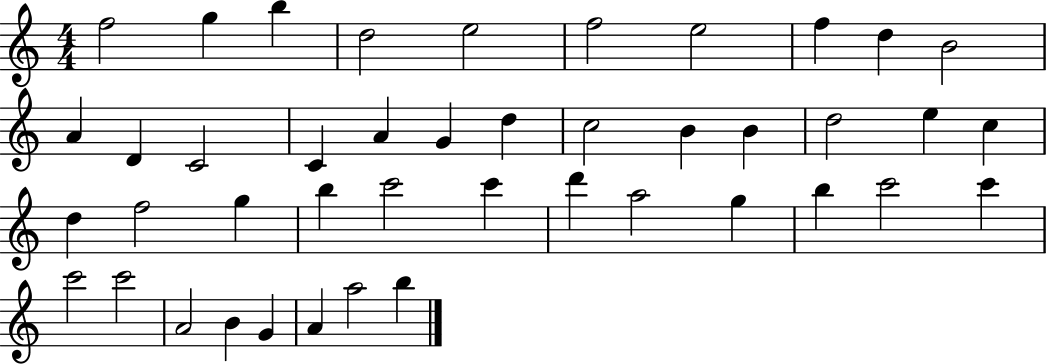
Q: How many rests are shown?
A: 0